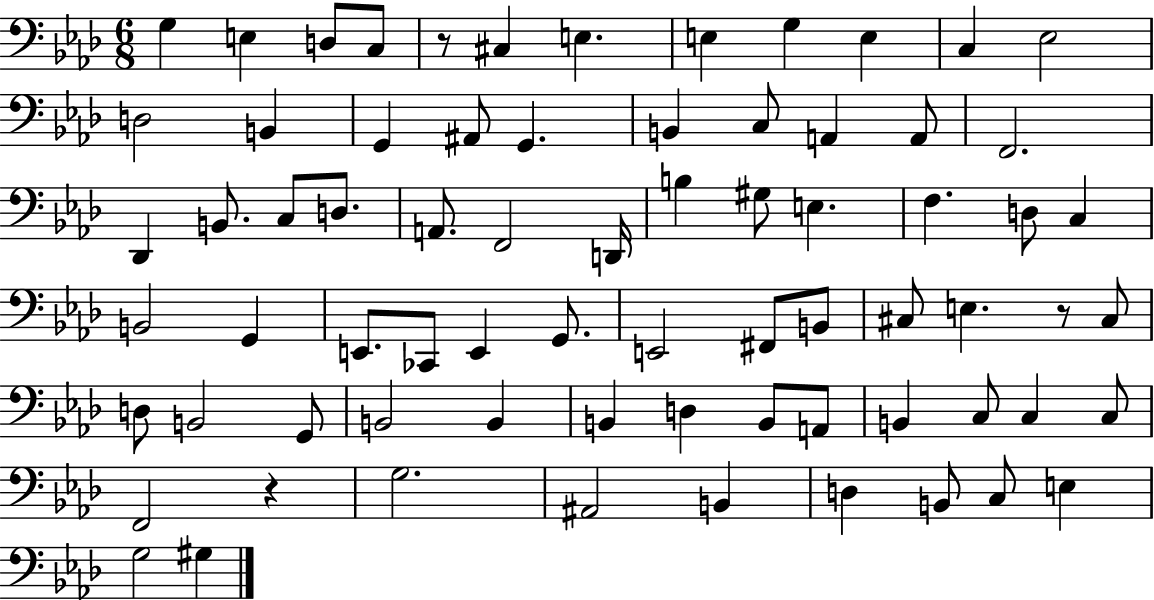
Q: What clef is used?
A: bass